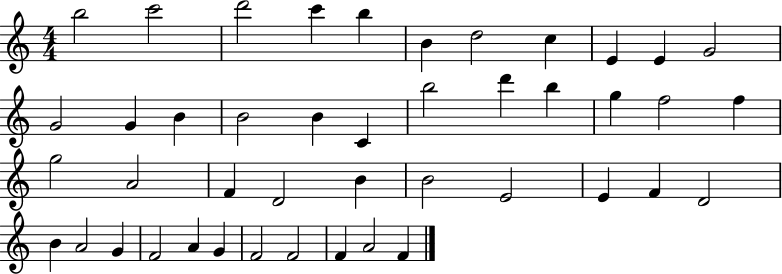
X:1
T:
M:4/4
L:1/8
K:C
b4 c'4 | d'4 c'2 b2 | B2 d4 c2 | E2 E2 G4 |
G4 G2 B2 | B4 B2 C2 | b4 d'2 b2 | g2 f4 f2 |
g4 A4 | F2 D4 B2 | B4 E4 | E2 F2 D4 |
B2 A4 G2 | F4 A2 G2 | F4 F4 | F2 A4 F2 |]